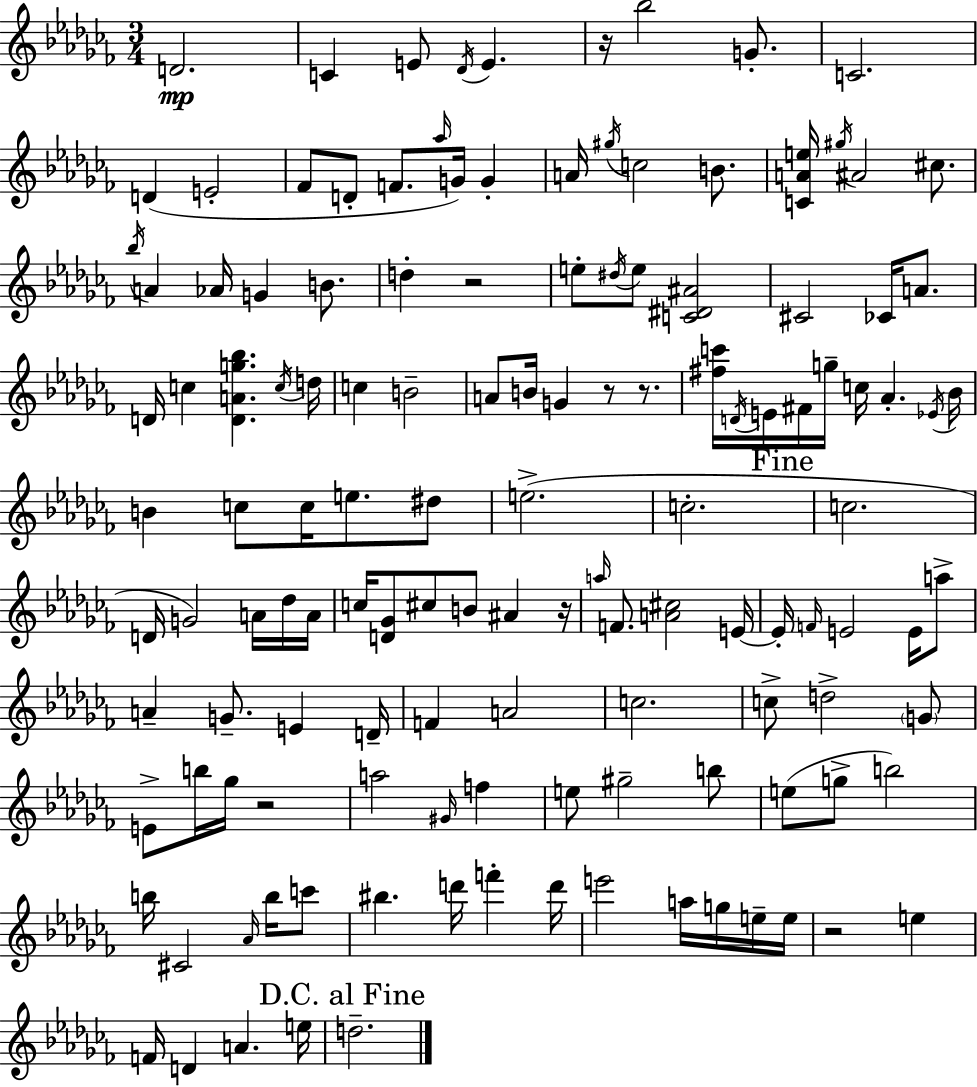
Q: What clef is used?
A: treble